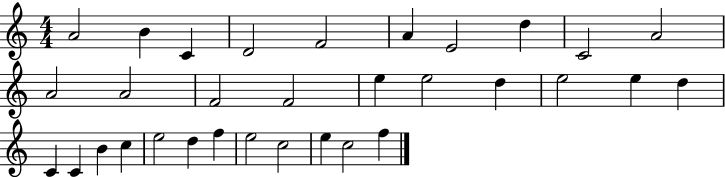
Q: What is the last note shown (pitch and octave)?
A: F5